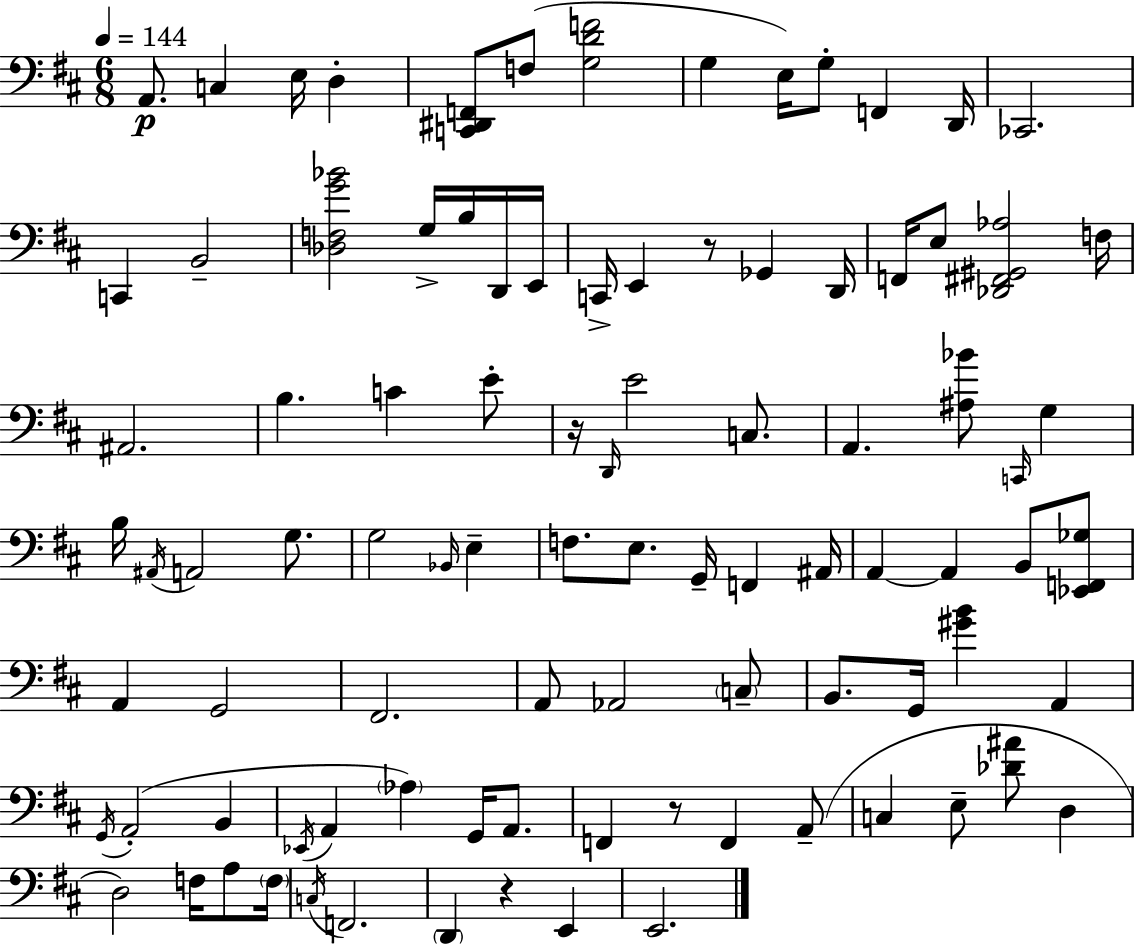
A2/e. C3/q E3/s D3/q [C2,D#2,F2]/e F3/e [G3,D4,F4]/h G3/q E3/s G3/e F2/q D2/s Cb2/h. C2/q B2/h [Db3,F3,G4,Bb4]/h G3/s B3/s D2/s E2/s C2/s E2/q R/e Gb2/q D2/s F2/s E3/e [Db2,F#2,G#2,Ab3]/h F3/s A#2/h. B3/q. C4/q E4/e R/s {D2/s} E4/h C3/e. A2/q. [A#3,Bb4]/e {C2/s} G3/q B3/s {A#2/s} A2/h G3/e. G3/h {Bb2/s} E3/q F3/e. E3/e. G2/s F2/q A#2/s A2/q A2/q B2/e [Eb2,F2,Gb3]/e A2/q G2/h F#2/h. A2/e Ab2/h C3/e B2/e. G2/s [G#4,B4]/q A2/q {G2/s} A2/h B2/q {Eb2/s} A2/q Ab3/q G2/s A2/e. F2/q R/e F2/q A2/e C3/q E3/e [Db4,A#4]/e D3/q D3/h F3/s A3/e F3/s {C3/s} F2/h. D2/q R/q E2/q E2/h.